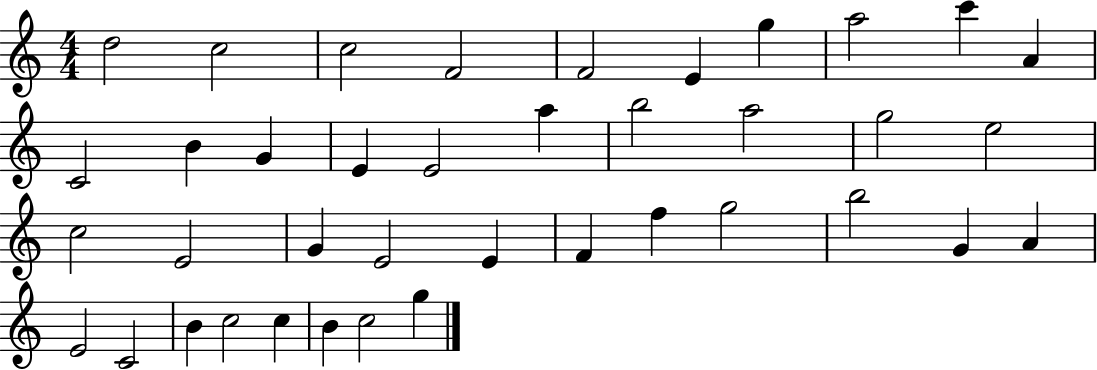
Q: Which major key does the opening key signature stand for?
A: C major